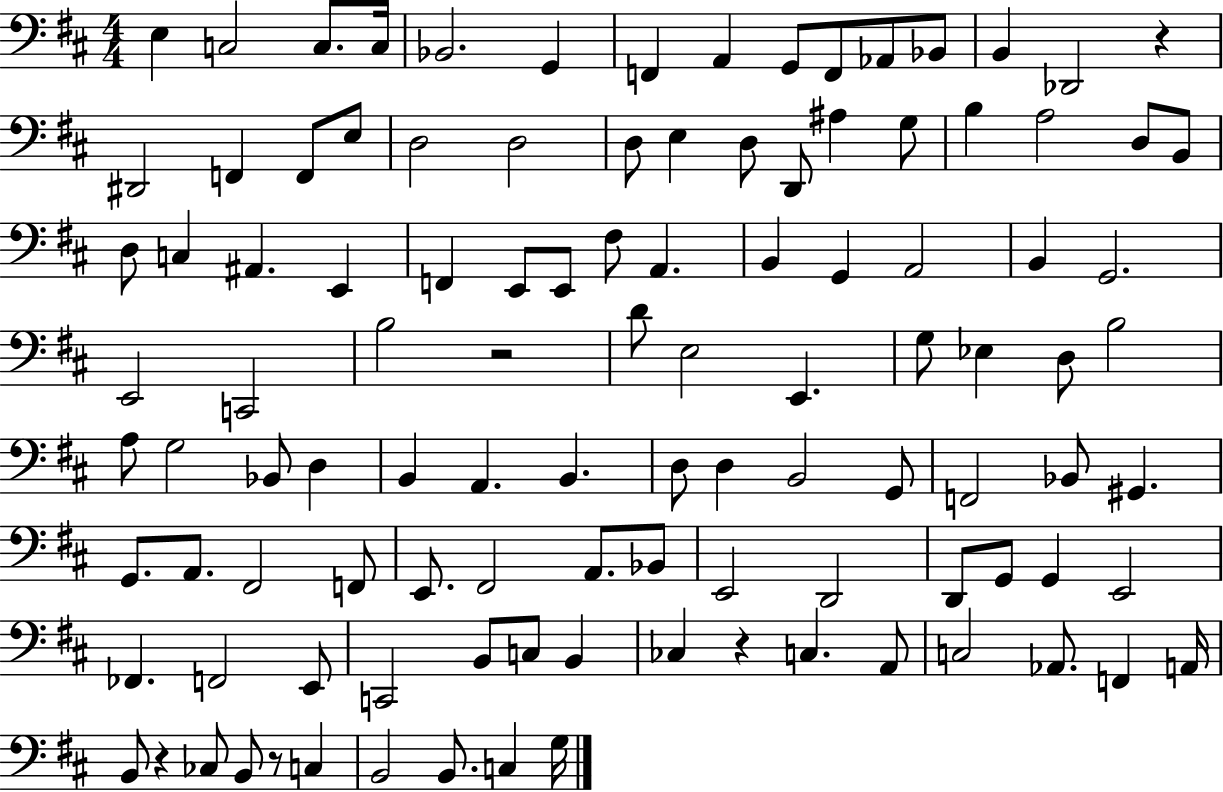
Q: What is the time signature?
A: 4/4